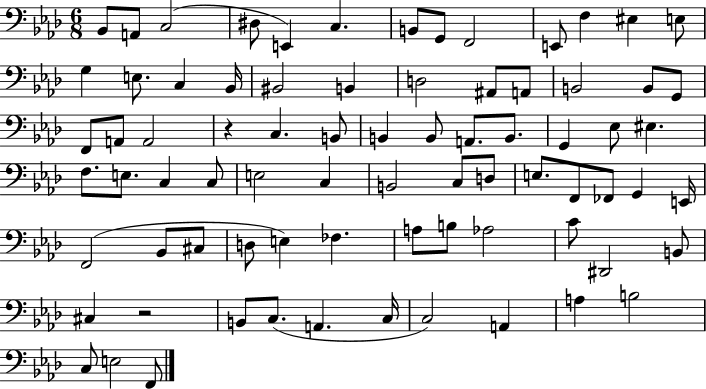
X:1
T:
M:6/8
L:1/8
K:Ab clef=bass
B,, =A,, (C,4 | ^D, =E,,2) C,3 | =B,, G,, F,,4 | =E,, F,2 ^E,2 =E, |
G,2 =E,3/2 C,2 B,,/2 | ^B,,4 =B,,2 | =D,4 ^A,, =A,, | =B,,4 =B,, G,, |
F,, =A,, =A,,4 | z2 C,3 =B,, | =B,,2 =B,, =A,,3/2 =B,,3/2 | G,,2 E, ^E,3 |
F,3/2 =E,3/2 C,2 C, | =E,4 C,2 | =B,,4 C, =D, | =E,3/2 F,, _F,, G,,2 =E,,/2 |
(F,,4 B,, ^C, | =D, =E,2) _F,3 | =A, =B, _A,4 | C ^D,,4 =B,, |
^C,2 z4 | =B,, (C,3/2 =A,,3 C,/2 | C,4) =A,,2 | =A,2 =B,4 |
C, =E,4 F,, |]